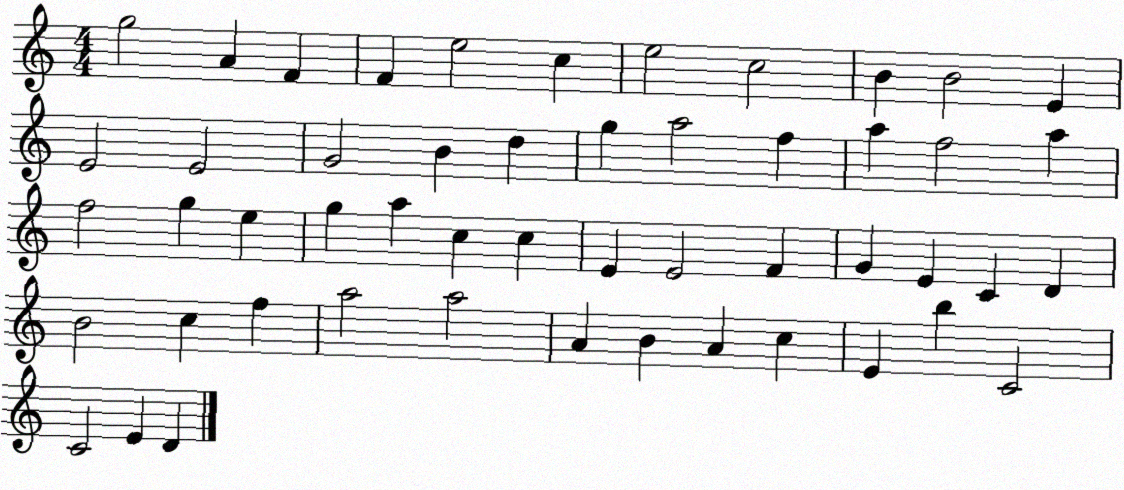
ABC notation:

X:1
T:
M:4/4
L:1/8
K:C
g4 A2 F2 | F2 e4 c2 | e4 c4 | B2 B4 E2 |
E4 E4 | G4 B2 d2 | g2 a4 f2 | a2 f4 a2 |
f4 g2 e2 | g2 a2 c2 c2 | E2 E4 F2 | G2 E2 C2 D2 |
B4 c2 f2 | a4 a4 | A2 B2 A2 c2 | E2 b2 C4 |
C4 E2 D2 |]